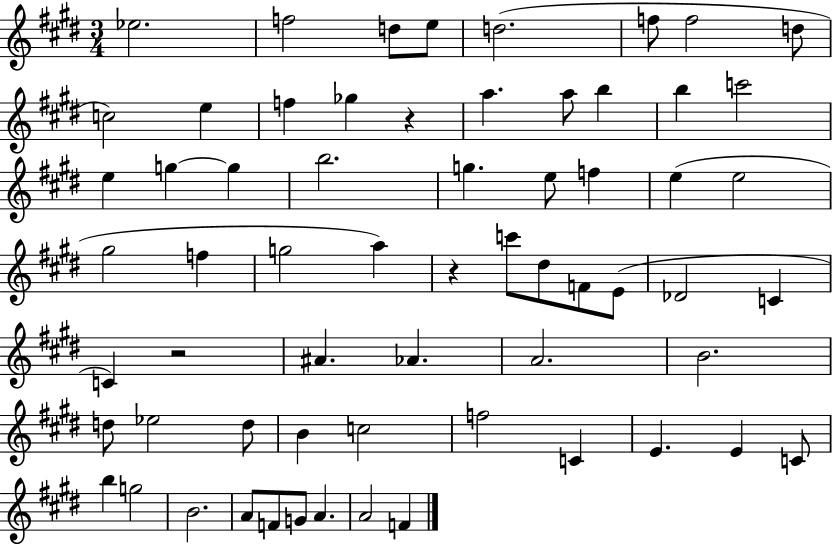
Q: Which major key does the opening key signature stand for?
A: E major